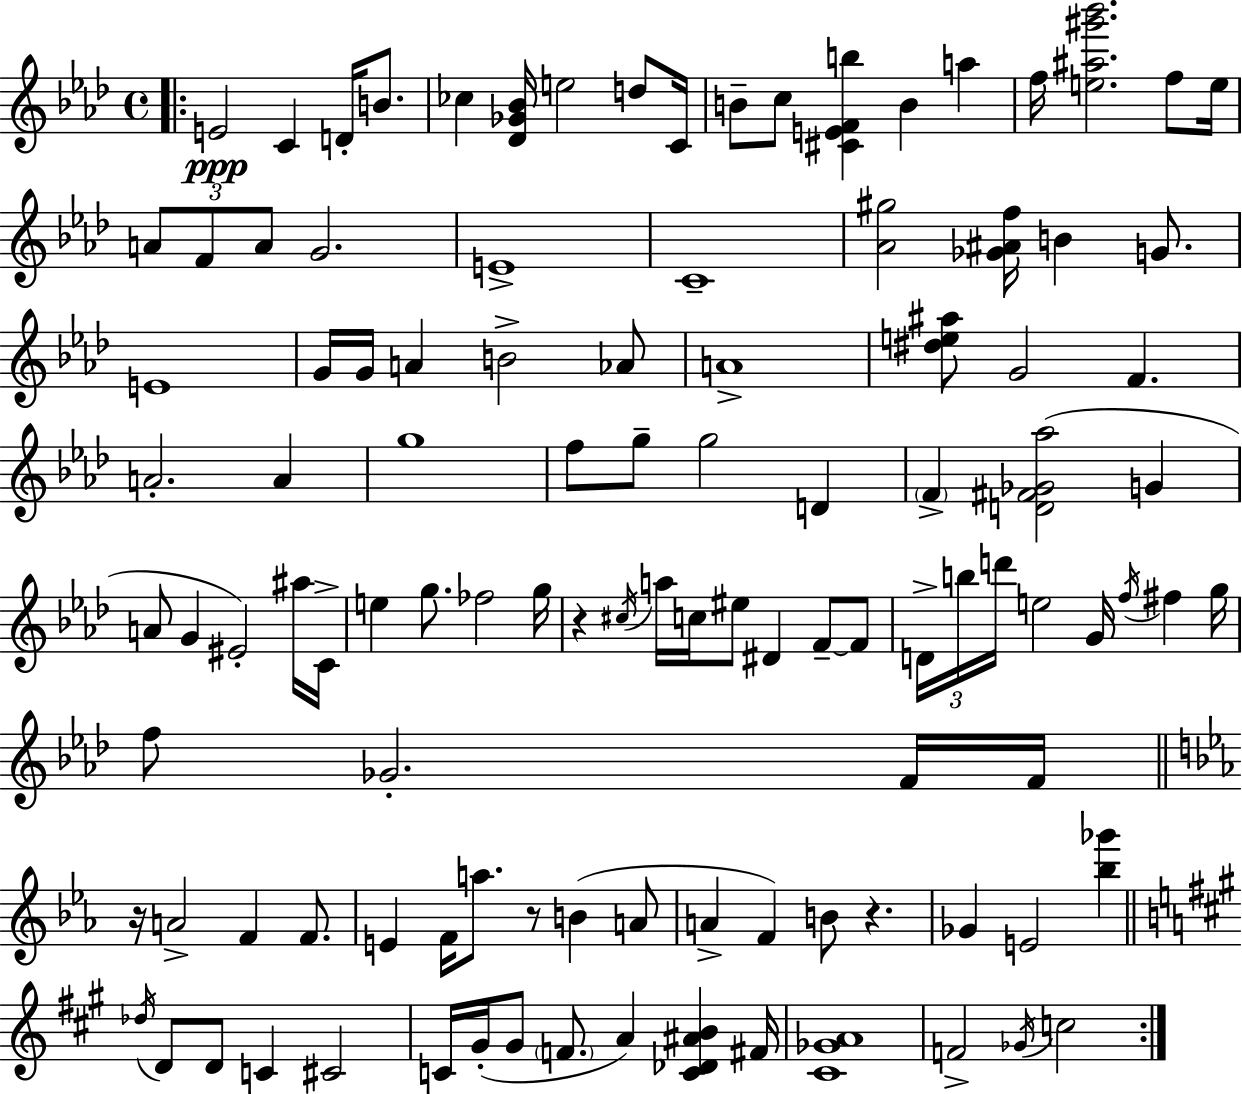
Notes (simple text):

E4/h C4/q D4/s B4/e. Cb5/q [Db4,Gb4,Bb4]/s E5/h D5/e C4/s B4/e C5/e [C#4,E4,F4,B5]/q B4/q A5/q F5/s [E5,A#5,G#6,Bb6]/h. F5/e E5/s 3(A4/e F4/e A4/e) G4/h. E4/w C4/w [Ab4,G#5]/h [Gb4,A#4,F5]/s B4/q G4/e. E4/w G4/s G4/s A4/q B4/h Ab4/e A4/w [D#5,E5,A#5]/e G4/h F4/q. A4/h. A4/q G5/w F5/e G5/e G5/h D4/q F4/q [D4,F#4,Gb4,Ab5]/h G4/q A4/e G4/q E#4/h A#5/s C4/s E5/q G5/e. Fb5/h G5/s R/q {C#5/s} A5/s C5/s E#5/e D#4/q F4/e F4/e 3(D4/s B5/s D6/s) E5/h G4/s {F5/s} F#5/q G5/s F5/e Gb4/h. F4/s F4/s R/s A4/h F4/q F4/e. E4/q F4/s A5/e. R/e B4/q A4/e A4/q F4/q B4/e R/q. Gb4/q E4/h [Bb5,Gb6]/q {Db5/s} D4/e D4/e C4/q C#4/h C4/s G#4/s G#4/e F4/e. A4/q [C4,Db4,A#4,B4]/q F#4/s [C#4,Gb4,A4]/w F4/h {Gb4/s} C5/h